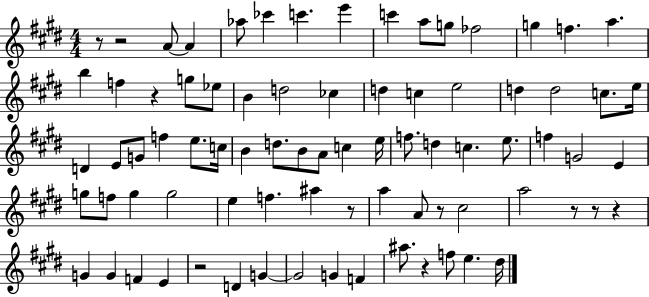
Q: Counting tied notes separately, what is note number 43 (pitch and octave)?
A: E5